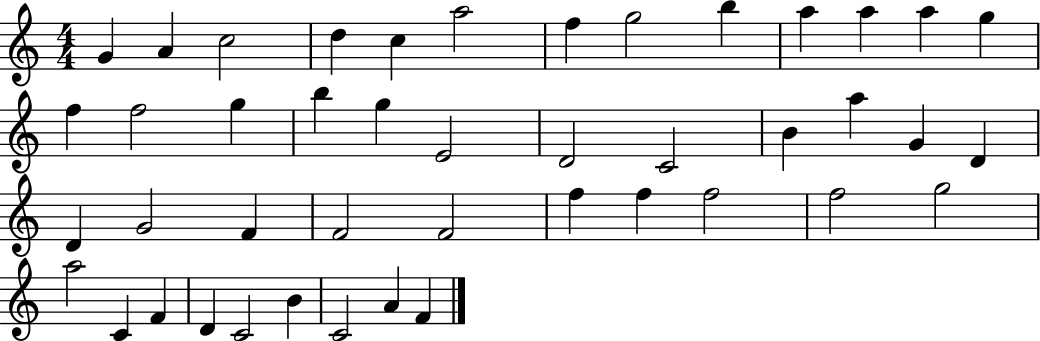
G4/q A4/q C5/h D5/q C5/q A5/h F5/q G5/h B5/q A5/q A5/q A5/q G5/q F5/q F5/h G5/q B5/q G5/q E4/h D4/h C4/h B4/q A5/q G4/q D4/q D4/q G4/h F4/q F4/h F4/h F5/q F5/q F5/h F5/h G5/h A5/h C4/q F4/q D4/q C4/h B4/q C4/h A4/q F4/q